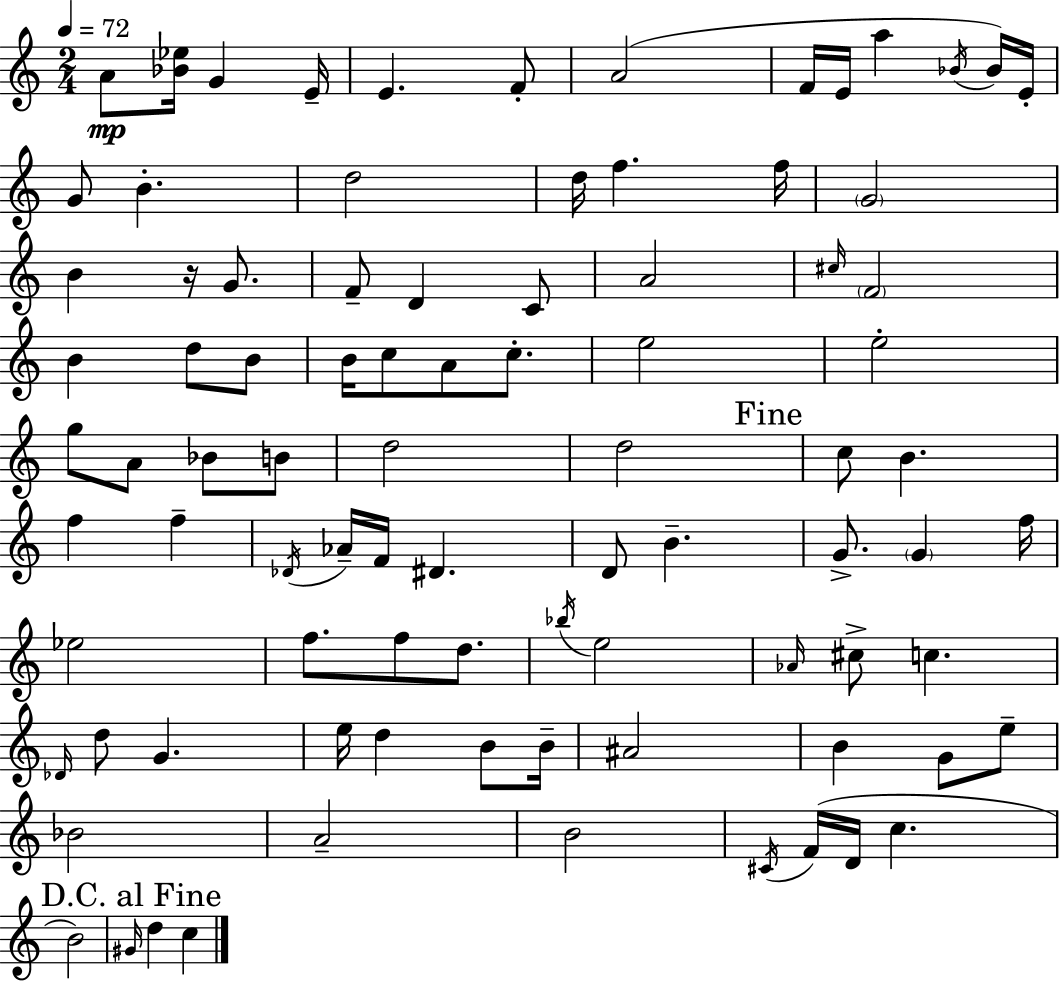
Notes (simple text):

A4/e [Bb4,Eb5]/s G4/q E4/s E4/q. F4/e A4/h F4/s E4/s A5/q {Bb4/s} Bb4/s E4/s G4/e B4/q. D5/h D5/s F5/q. F5/s G4/h B4/q R/s G4/e. F4/e D4/q C4/e A4/h {C#5/s} F4/h B4/q D5/e B4/e B4/s C5/e A4/e C5/e. E5/h E5/h G5/e A4/e Bb4/e B4/e D5/h D5/h C5/e B4/q. F5/q F5/q {Db4/s} Ab4/s F4/s D#4/q. D4/e B4/q. G4/e. G4/q F5/s Eb5/h F5/e. F5/e D5/e. {Bb5/s} E5/h {Ab4/s} C#5/e C5/q. {Db4/s} D5/e G4/q. E5/s D5/q B4/e B4/s A#4/h B4/q G4/e E5/e Bb4/h A4/h B4/h {C#4/s} F4/s D4/s C5/q. B4/h {G#4/s} D5/q C5/q